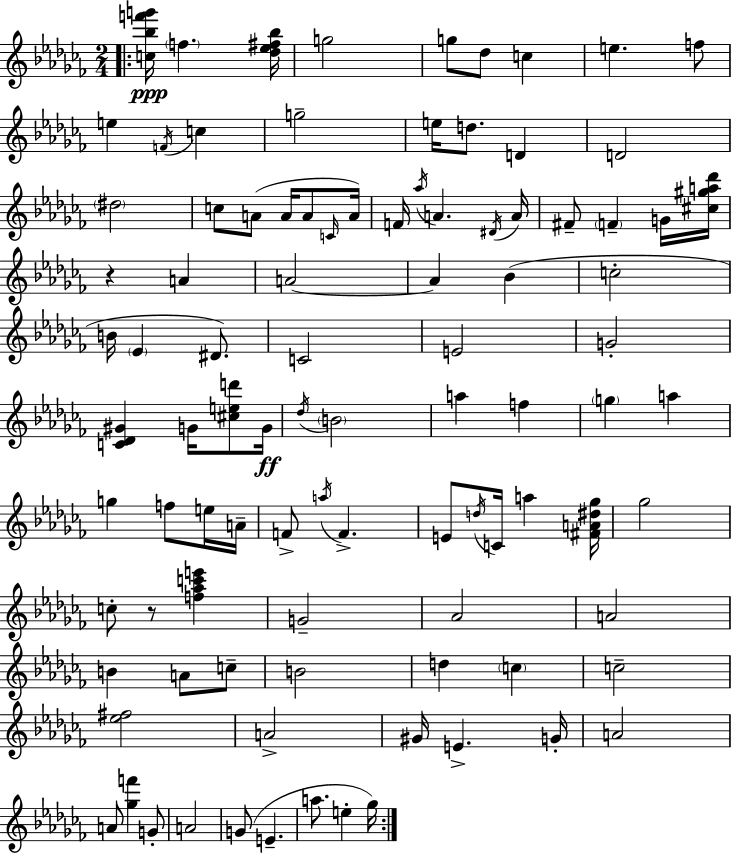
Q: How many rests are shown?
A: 2